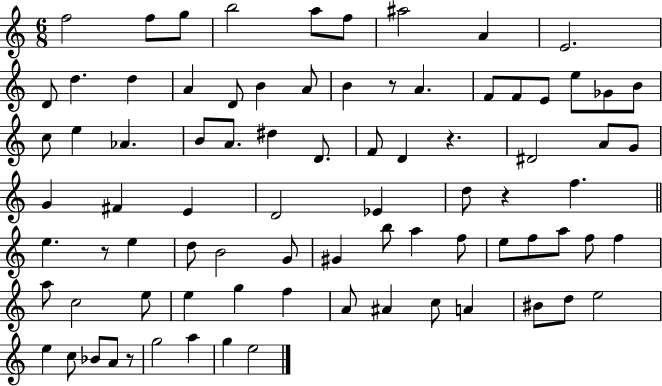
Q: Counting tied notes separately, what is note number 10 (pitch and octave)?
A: D4